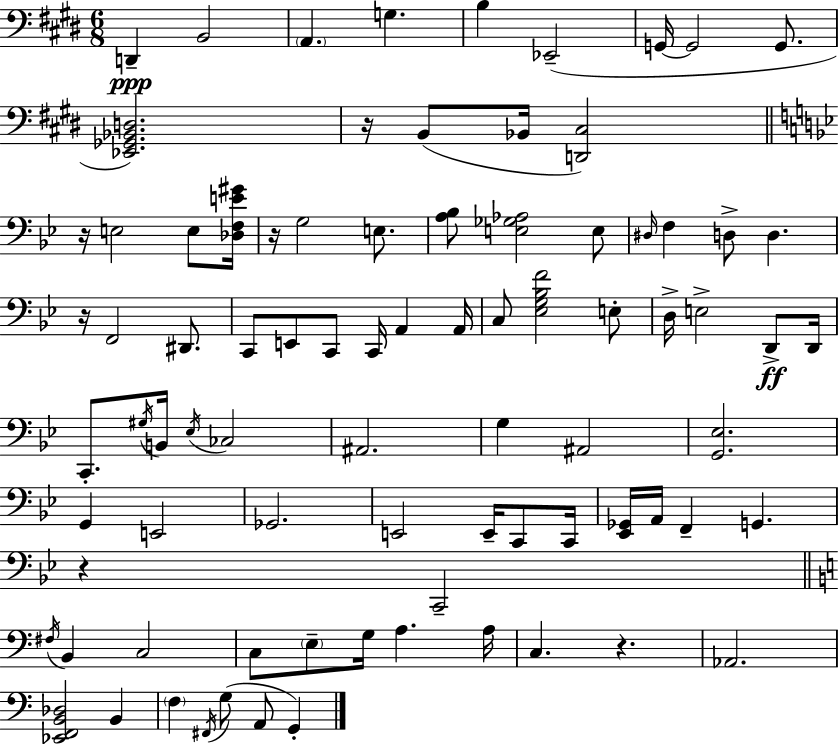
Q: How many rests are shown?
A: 6